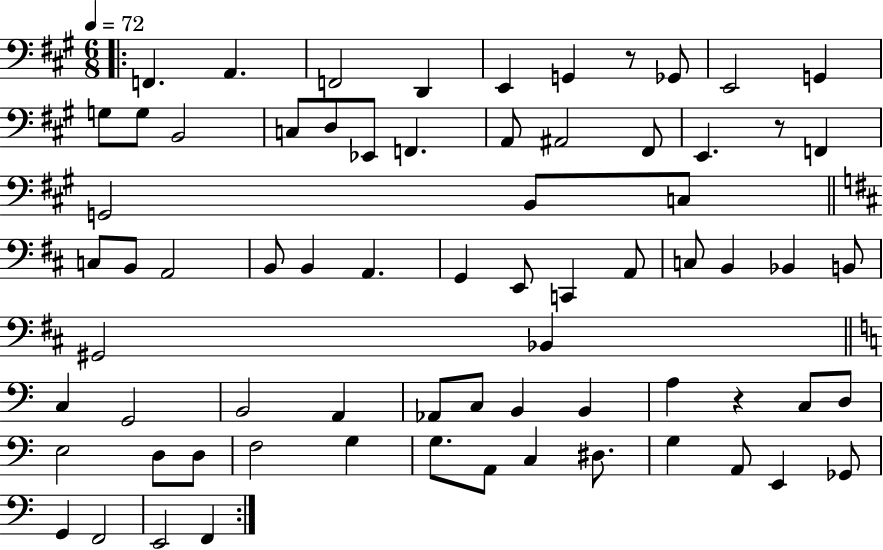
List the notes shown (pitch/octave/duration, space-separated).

F2/q. A2/q. F2/h D2/q E2/q G2/q R/e Gb2/e E2/h G2/q G3/e G3/e B2/h C3/e D3/e Eb2/e F2/q. A2/e A#2/h F#2/e E2/q. R/e F2/q G2/h B2/e C3/e C3/e B2/e A2/h B2/e B2/q A2/q. G2/q E2/e C2/q A2/e C3/e B2/q Bb2/q B2/e G#2/h Bb2/q C3/q G2/h B2/h A2/q Ab2/e C3/e B2/q B2/q A3/q R/q C3/e D3/e E3/h D3/e D3/e F3/h G3/q G3/e. A2/e C3/q D#3/e. G3/q A2/e E2/q Gb2/e G2/q F2/h E2/h F2/q